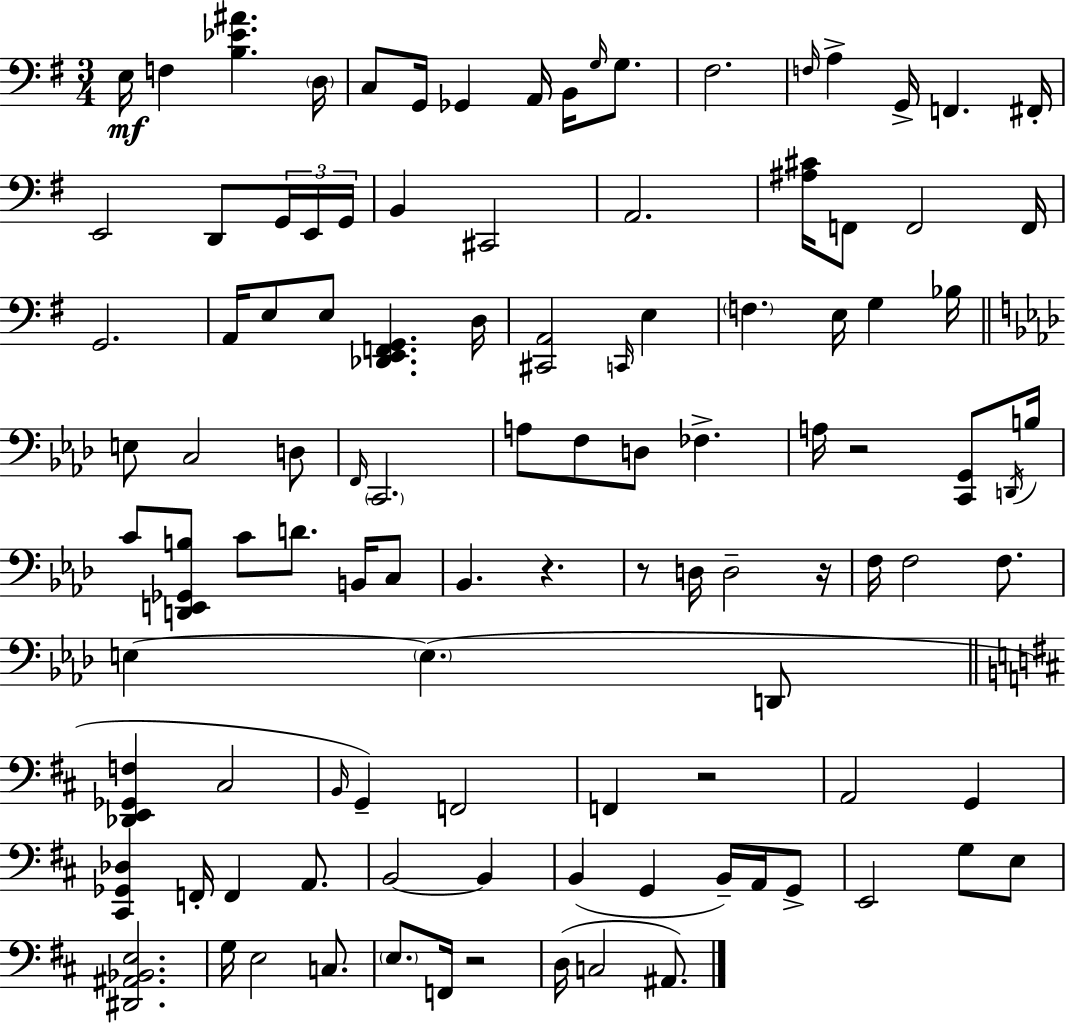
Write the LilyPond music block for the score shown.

{
  \clef bass
  \numericTimeSignature
  \time 3/4
  \key g \major
  e16\mf f4 <b ees' ais'>4. \parenthesize d16 | c8 g,16 ges,4 a,16 b,16 \grace { g16 } g8. | fis2. | \grace { f16 } a4-> g,16-> f,4. fis,16-. | \break e,2 d,8 \tuplet 3/2 { g,16 e,16 g,16 } | b,4 cis,2 | a,2. | <ais cis'>16 f,8 f,2 f,16 | \break g,2. | a,16 e8 e8 <des, e, f, g,>4. d16 | <cis, a,>2 \grace { c,16 } e4 | \parenthesize f4. e16 g4 bes16 | \break \bar "||" \break \key f \minor e8 c2 d8 | \grace { f,16 } \parenthesize c,2. | a8 f8 d8 fes4.-> | a16 r2 <c, g,>8 \acciaccatura { d,16 } b16 | \break c'8 <d, e, ges, b>8 c'8 d'8. b,16 c8 | bes,4. r4. | r8 d16 d2-- r16 | f16 f2 f8. | \break e4~ \parenthesize e4.( d,8 | \bar "||" \break \key b \minor <des, e, ges, f>4 cis2 | \grace { b,16 } g,4--) f,2 | f,4 r2 | a,2 g,4 | \break <cis, ges, des>4 f,16-. f,4 a,8. | b,2~ b,4 | b,4( g,4 b,16--) a,16 g,8-> | e,2 g8 e8 | \break <dis, ais, bes, e>2. | g16 e2 c8. | \parenthesize e8. f,16 r2 | d16( c2 ais,8.) | \break \bar "|."
}